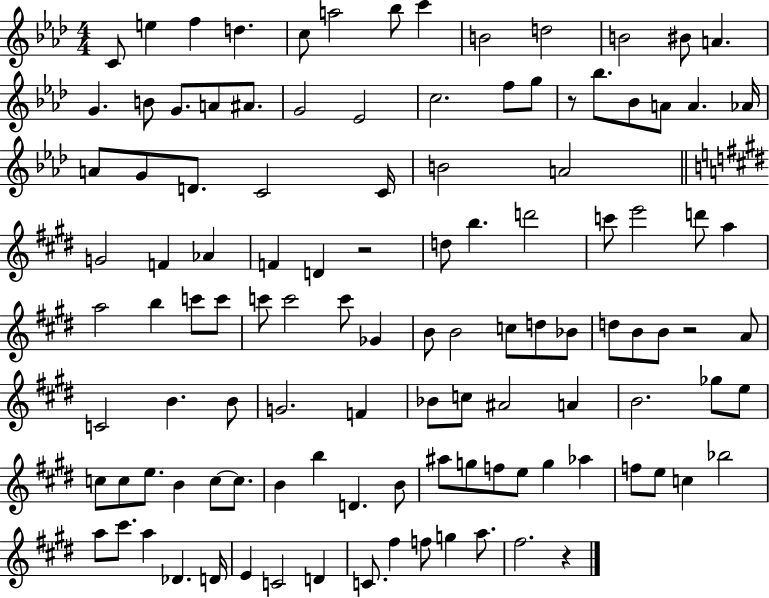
{
  \clef treble
  \numericTimeSignature
  \time 4/4
  \key aes \major
  c'8 e''4 f''4 d''4. | c''8 a''2 bes''8 c'''4 | b'2 d''2 | b'2 bis'8 a'4. | \break g'4. b'8 g'8. a'8 ais'8. | g'2 ees'2 | c''2. f''8 g''8 | r8 bes''8. bes'8 a'8 a'4. aes'16 | \break a'8 g'8 d'8. c'2 c'16 | b'2 a'2 | \bar "||" \break \key e \major g'2 f'4 aes'4 | f'4 d'4 r2 | d''8 b''4. d'''2 | c'''8 e'''2 d'''8 a''4 | \break a''2 b''4 c'''8 c'''8 | c'''8 c'''2 c'''8 ges'4 | b'8 b'2 c''8 d''8 bes'8 | d''8 b'8 b'8 r2 a'8 | \break c'2 b'4. b'8 | g'2. f'4 | bes'8 c''8 ais'2 a'4 | b'2. ges''8 e''8 | \break c''8 c''8 e''8. b'4 c''8~ c''8. | b'4 b''4 d'4. b'8 | ais''8 g''8 f''8 e''8 g''4 aes''4 | f''8 e''8 c''4 bes''2 | \break a''8 cis'''8. a''4 des'4. d'16 | e'4 c'2 d'4 | c'8. fis''4 f''8 g''4 a''8. | fis''2. r4 | \break \bar "|."
}